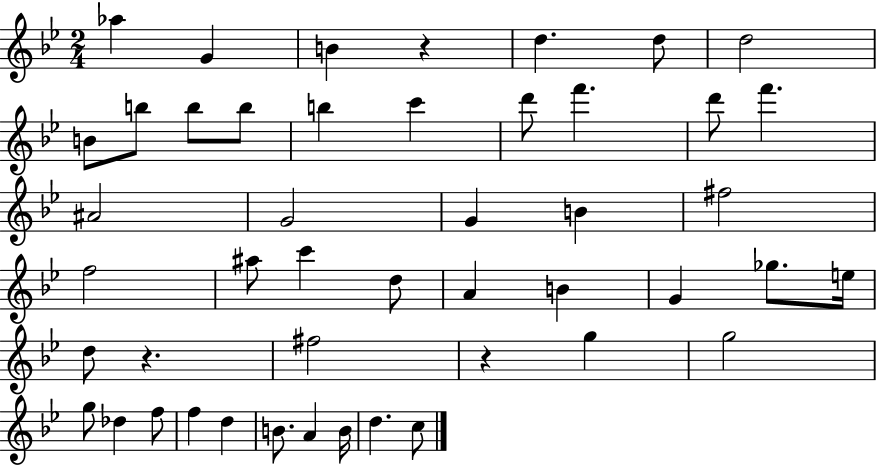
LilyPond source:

{
  \clef treble
  \numericTimeSignature
  \time 2/4
  \key bes \major
  aes''4 g'4 | b'4 r4 | d''4. d''8 | d''2 | \break b'8 b''8 b''8 b''8 | b''4 c'''4 | d'''8 f'''4. | d'''8 f'''4. | \break ais'2 | g'2 | g'4 b'4 | fis''2 | \break f''2 | ais''8 c'''4 d''8 | a'4 b'4 | g'4 ges''8. e''16 | \break d''8 r4. | fis''2 | r4 g''4 | g''2 | \break g''8 des''4 f''8 | f''4 d''4 | b'8. a'4 b'16 | d''4. c''8 | \break \bar "|."
}